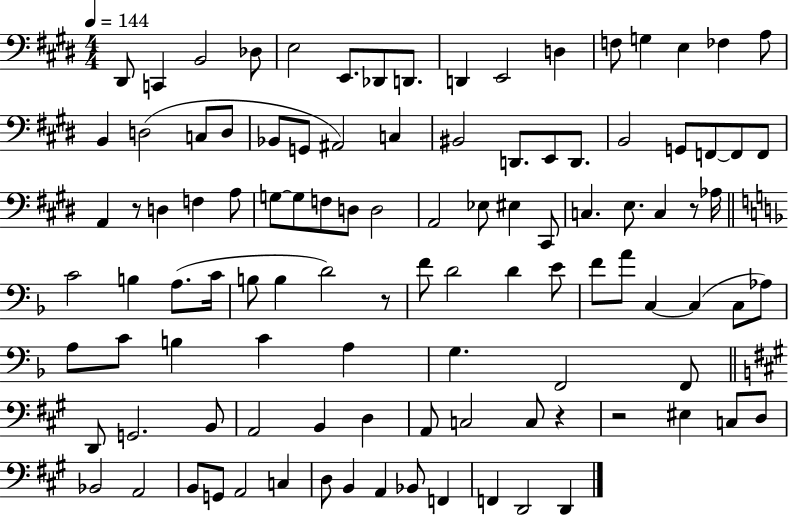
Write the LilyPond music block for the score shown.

{
  \clef bass
  \numericTimeSignature
  \time 4/4
  \key e \major
  \tempo 4 = 144
  dis,8 c,4 b,2 des8 | e2 e,8. des,8 d,8. | d,4 e,2 d4 | f8 g4 e4 fes4 a8 | \break b,4 d2( c8 d8 | bes,8 g,8 ais,2) c4 | bis,2 d,8. e,8 d,8. | b,2 g,8 f,8~ f,8 f,8 | \break a,4 r8 d4 f4 a8 | g8~ g8 f8 d8 d2 | a,2 ees8 eis4 cis,8 | c4. e8. c4 r8 aes16 | \break \bar "||" \break \key f \major c'2 b4 a8.( c'16 | b8 b4 d'2) r8 | f'8 d'2 d'4 e'8 | f'8 a'8 c4~ c4( c8 aes8) | \break a8 c'8 b4 c'4 a4 | g4. f,2 f,8 | \bar "||" \break \key a \major d,8 g,2. b,8 | a,2 b,4 d4 | a,8 c2 c8 r4 | r2 eis4 c8 d8 | \break bes,2 a,2 | b,8 g,8 a,2 c4 | d8 b,4 a,4 bes,8 f,4 | f,4 d,2 d,4 | \break \bar "|."
}